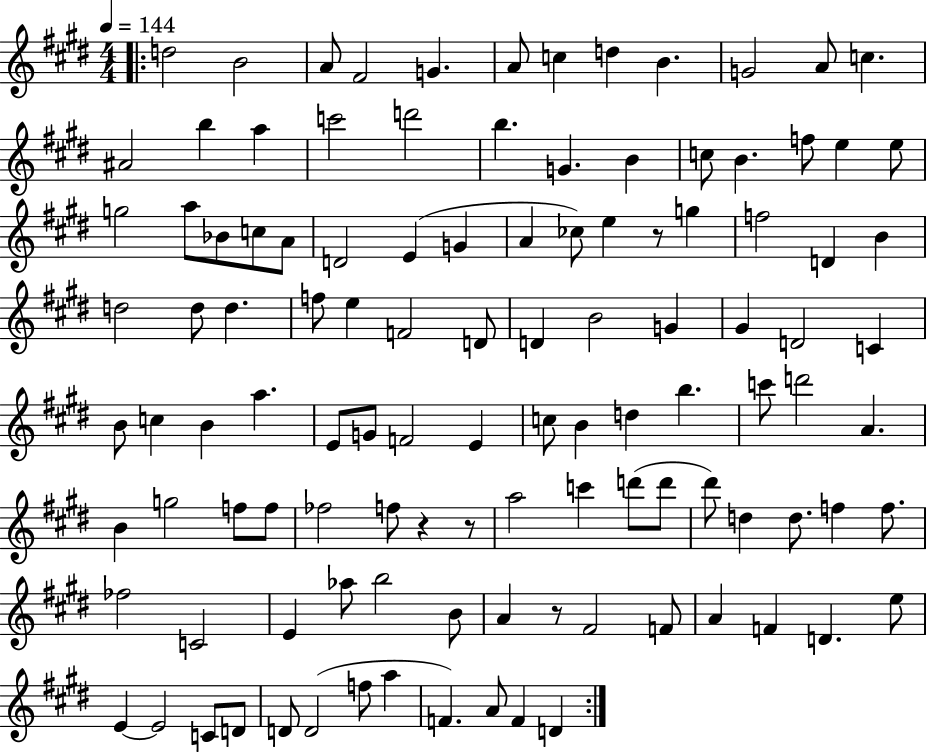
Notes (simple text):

D5/h B4/h A4/e F#4/h G4/q. A4/e C5/q D5/q B4/q. G4/h A4/e C5/q. A#4/h B5/q A5/q C6/h D6/h B5/q. G4/q. B4/q C5/e B4/q. F5/e E5/q E5/e G5/h A5/e Bb4/e C5/e A4/e D4/h E4/q G4/q A4/q Cb5/e E5/q R/e G5/q F5/h D4/q B4/q D5/h D5/e D5/q. F5/e E5/q F4/h D4/e D4/q B4/h G4/q G#4/q D4/h C4/q B4/e C5/q B4/q A5/q. E4/e G4/e F4/h E4/q C5/e B4/q D5/q B5/q. C6/e D6/h A4/q. B4/q G5/h F5/e F5/e Fb5/h F5/e R/q R/e A5/h C6/q D6/e D6/e D#6/e D5/q D5/e. F5/q F5/e. Fb5/h C4/h E4/q Ab5/e B5/h B4/e A4/q R/e F#4/h F4/e A4/q F4/q D4/q. E5/e E4/q E4/h C4/e D4/e D4/e D4/h F5/e A5/q F4/q. A4/e F4/q D4/q